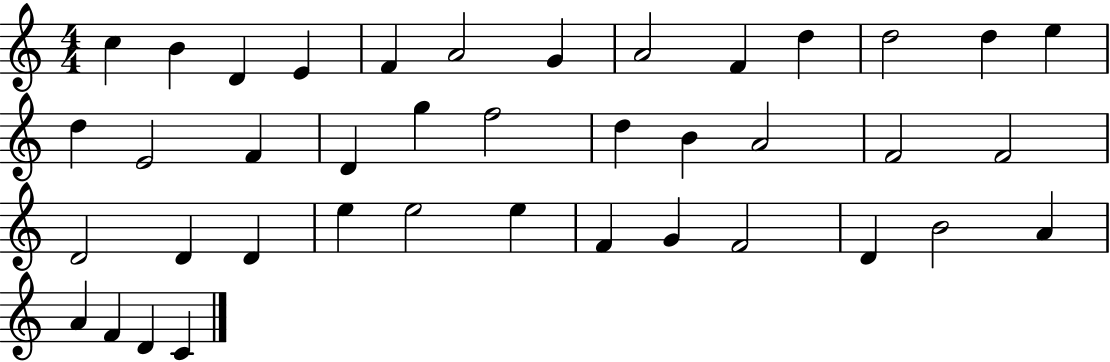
{
  \clef treble
  \numericTimeSignature
  \time 4/4
  \key c \major
  c''4 b'4 d'4 e'4 | f'4 a'2 g'4 | a'2 f'4 d''4 | d''2 d''4 e''4 | \break d''4 e'2 f'4 | d'4 g''4 f''2 | d''4 b'4 a'2 | f'2 f'2 | \break d'2 d'4 d'4 | e''4 e''2 e''4 | f'4 g'4 f'2 | d'4 b'2 a'4 | \break a'4 f'4 d'4 c'4 | \bar "|."
}